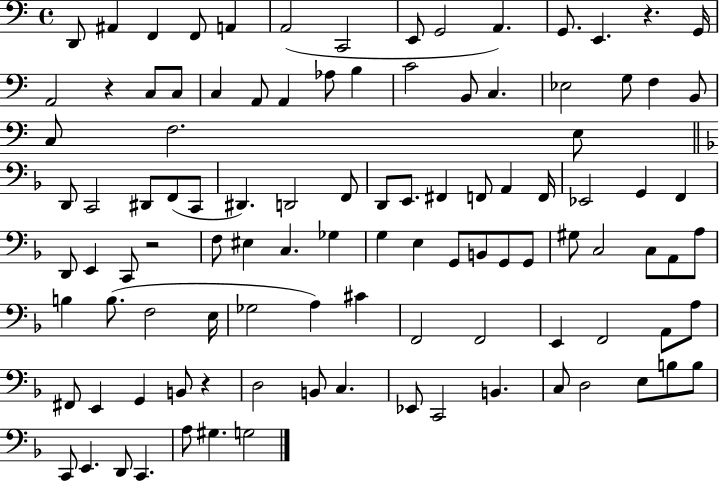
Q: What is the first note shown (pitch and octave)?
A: D2